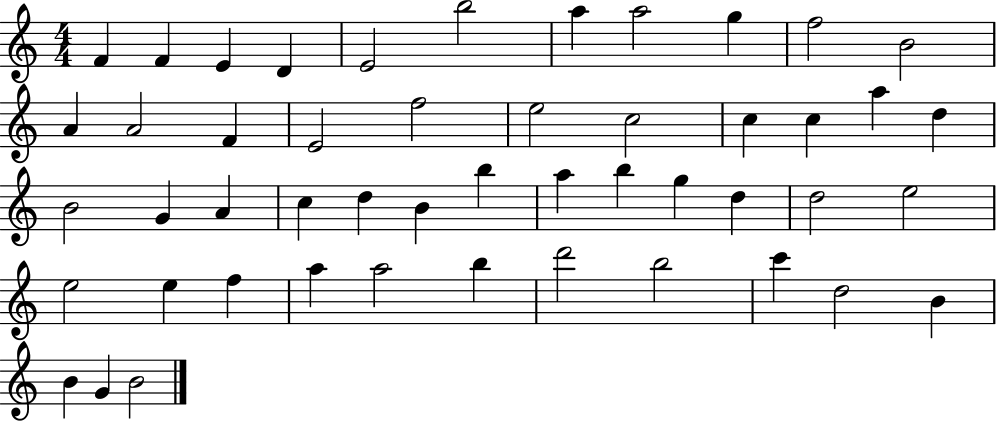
{
  \clef treble
  \numericTimeSignature
  \time 4/4
  \key c \major
  f'4 f'4 e'4 d'4 | e'2 b''2 | a''4 a''2 g''4 | f''2 b'2 | \break a'4 a'2 f'4 | e'2 f''2 | e''2 c''2 | c''4 c''4 a''4 d''4 | \break b'2 g'4 a'4 | c''4 d''4 b'4 b''4 | a''4 b''4 g''4 d''4 | d''2 e''2 | \break e''2 e''4 f''4 | a''4 a''2 b''4 | d'''2 b''2 | c'''4 d''2 b'4 | \break b'4 g'4 b'2 | \bar "|."
}